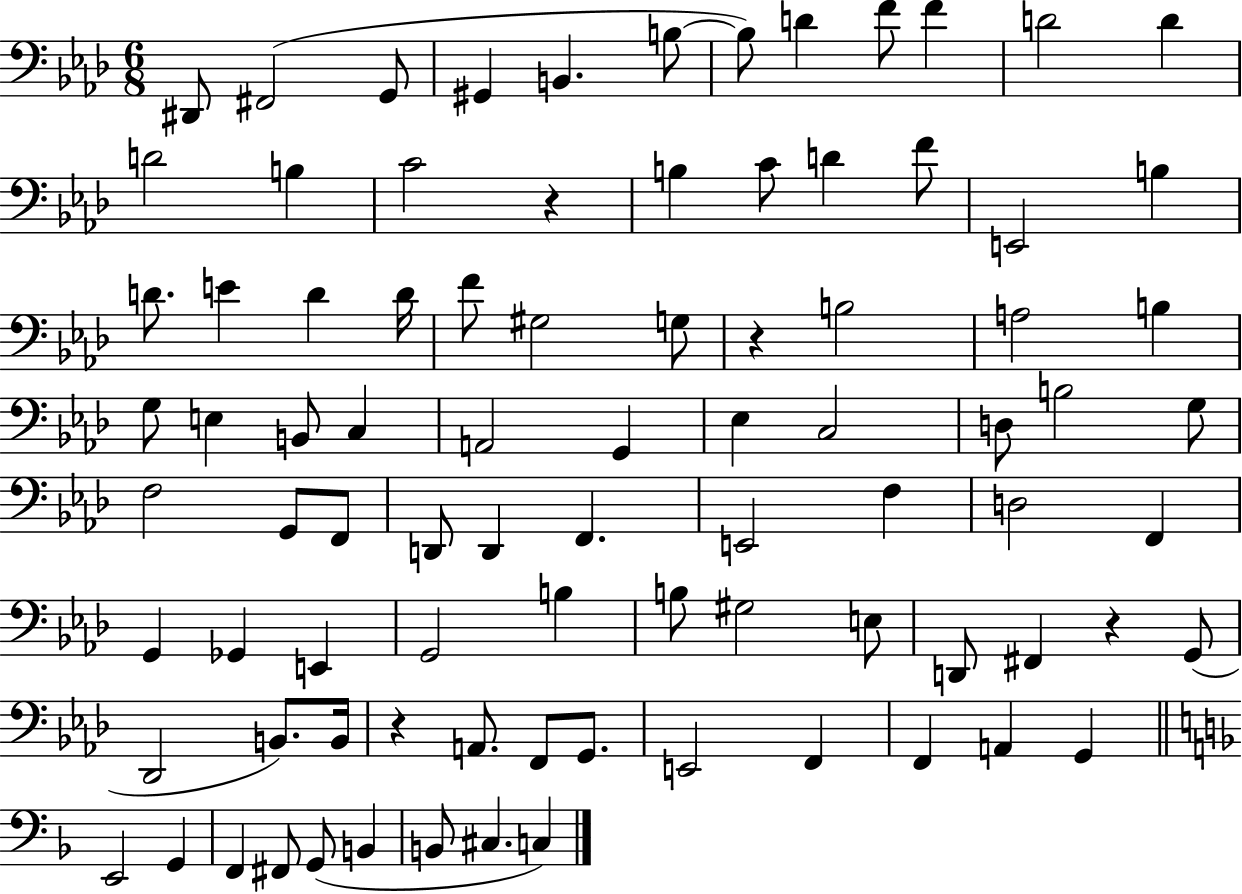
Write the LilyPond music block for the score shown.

{
  \clef bass
  \numericTimeSignature
  \time 6/8
  \key aes \major
  dis,8 fis,2( g,8 | gis,4 b,4. b8~ | b8) d'4 f'8 f'4 | d'2 d'4 | \break d'2 b4 | c'2 r4 | b4 c'8 d'4 f'8 | e,2 b4 | \break d'8. e'4 d'4 d'16 | f'8 gis2 g8 | r4 b2 | a2 b4 | \break g8 e4 b,8 c4 | a,2 g,4 | ees4 c2 | d8 b2 g8 | \break f2 g,8 f,8 | d,8 d,4 f,4. | e,2 f4 | d2 f,4 | \break g,4 ges,4 e,4 | g,2 b4 | b8 gis2 e8 | d,8 fis,4 r4 g,8( | \break des,2 b,8.) b,16 | r4 a,8. f,8 g,8. | e,2 f,4 | f,4 a,4 g,4 | \break \bar "||" \break \key f \major e,2 g,4 | f,4 fis,8 g,8( b,4 | b,8 cis4. c4) | \bar "|."
}